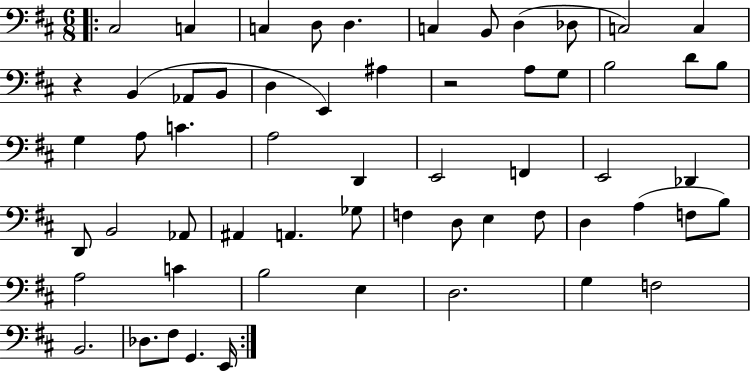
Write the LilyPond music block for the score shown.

{
  \clef bass
  \numericTimeSignature
  \time 6/8
  \key d \major
  \repeat volta 2 { \bar ".|:" cis2 c4 | c4 d8 d4. | c4 b,8 d4( des8 | c2) c4 | \break r4 b,4( aes,8 b,8 | d4 e,4) ais4 | r2 a8 g8 | b2 d'8 b8 | \break g4 a8 c'4. | a2 d,4 | e,2 f,4 | e,2 des,4 | \break d,8 b,2 aes,8 | ais,4 a,4. ges8 | f4 d8 e4 f8 | d4 a4( f8 b8) | \break a2 c'4 | b2 e4 | d2. | g4 f2 | \break b,2. | des8. fis8 g,4. e,16 | }
}